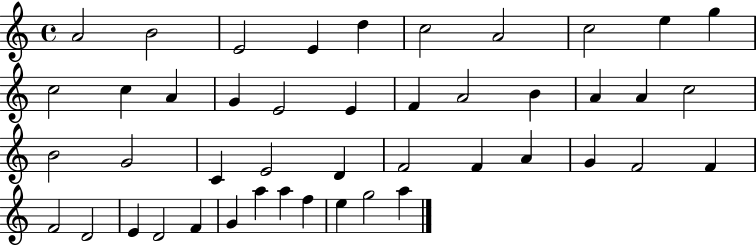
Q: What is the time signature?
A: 4/4